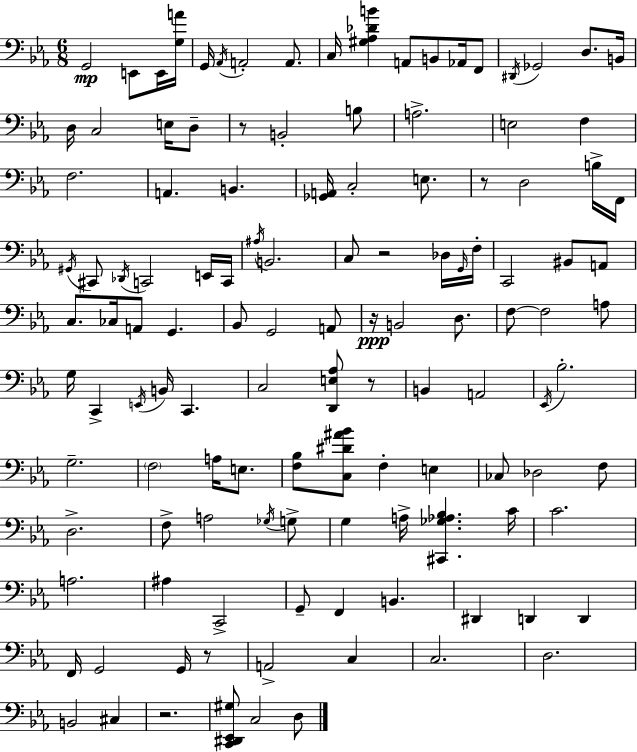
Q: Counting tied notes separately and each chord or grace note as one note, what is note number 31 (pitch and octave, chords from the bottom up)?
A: [Gb2,A2]